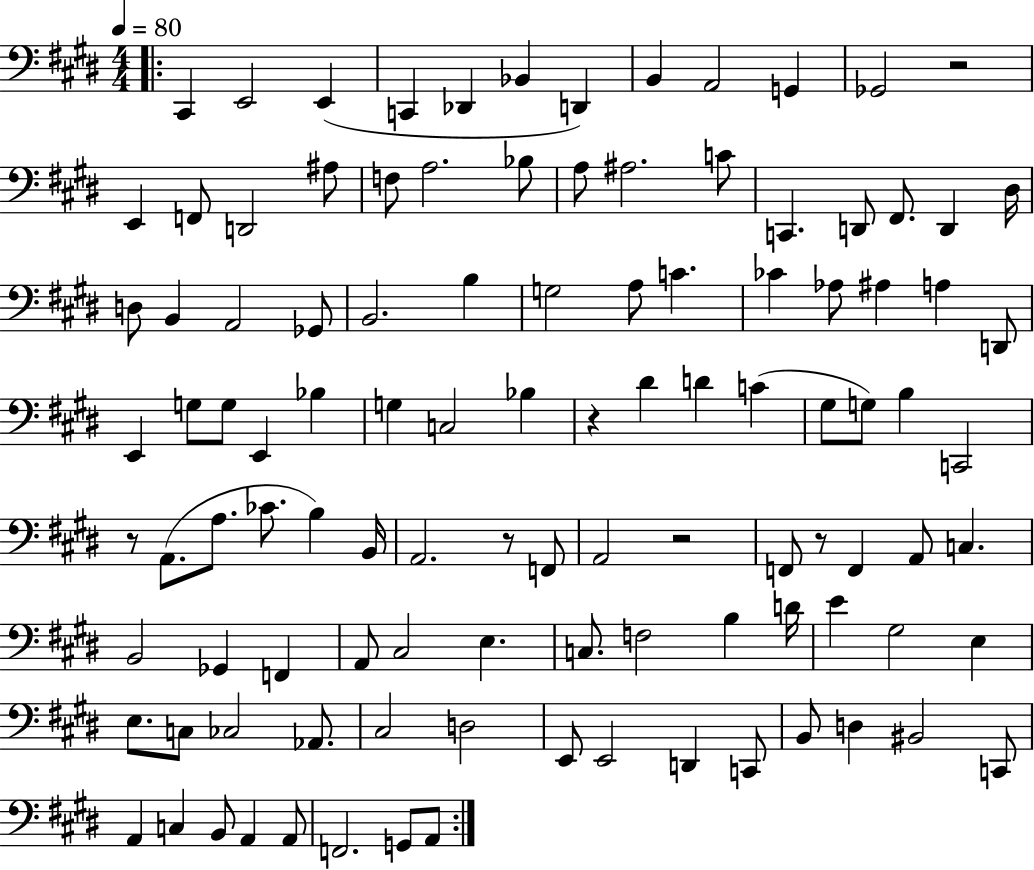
C#2/q E2/h E2/q C2/q Db2/q Bb2/q D2/q B2/q A2/h G2/q Gb2/h R/h E2/q F2/e D2/h A#3/e F3/e A3/h. Bb3/e A3/e A#3/h. C4/e C2/q. D2/e F#2/e. D2/q D#3/s D3/e B2/q A2/h Gb2/e B2/h. B3/q G3/h A3/e C4/q. Cb4/q Ab3/e A#3/q A3/q D2/e E2/q G3/e G3/e E2/q Bb3/q G3/q C3/h Bb3/q R/q D#4/q D4/q C4/q G#3/e G3/e B3/q C2/h R/e A2/e. A3/e. Cb4/e. B3/q B2/s A2/h. R/e F2/e A2/h R/h F2/e R/e F2/q A2/e C3/q. B2/h Gb2/q F2/q A2/e C#3/h E3/q. C3/e. F3/h B3/q D4/s E4/q G#3/h E3/q E3/e. C3/e Cb3/h Ab2/e. C#3/h D3/h E2/e E2/h D2/q C2/e B2/e D3/q B#2/h C2/e A2/q C3/q B2/e A2/q A2/e F2/h. G2/e A2/e